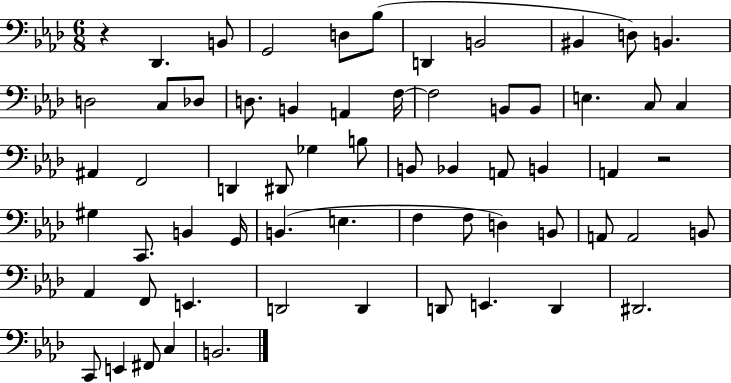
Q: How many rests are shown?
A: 2